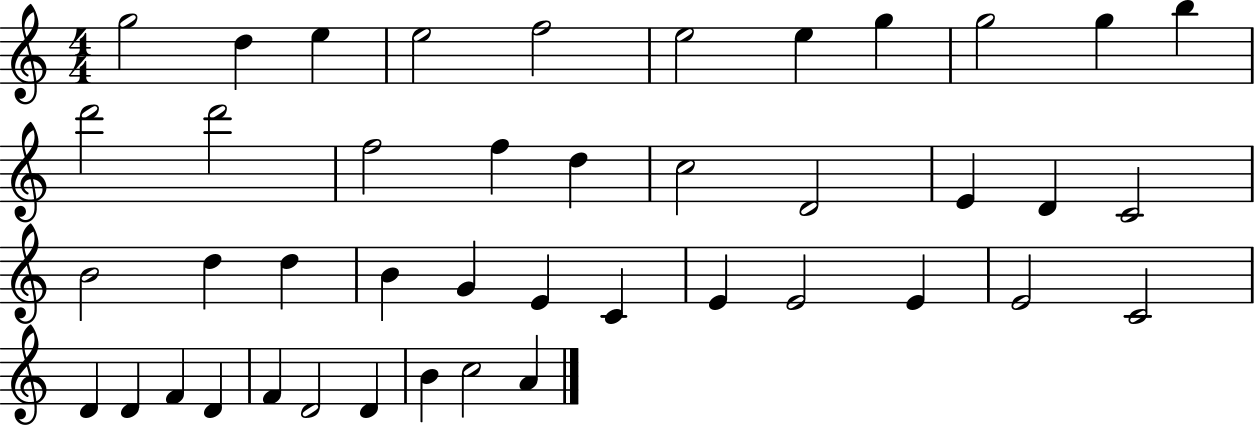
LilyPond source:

{
  \clef treble
  \numericTimeSignature
  \time 4/4
  \key c \major
  g''2 d''4 e''4 | e''2 f''2 | e''2 e''4 g''4 | g''2 g''4 b''4 | \break d'''2 d'''2 | f''2 f''4 d''4 | c''2 d'2 | e'4 d'4 c'2 | \break b'2 d''4 d''4 | b'4 g'4 e'4 c'4 | e'4 e'2 e'4 | e'2 c'2 | \break d'4 d'4 f'4 d'4 | f'4 d'2 d'4 | b'4 c''2 a'4 | \bar "|."
}